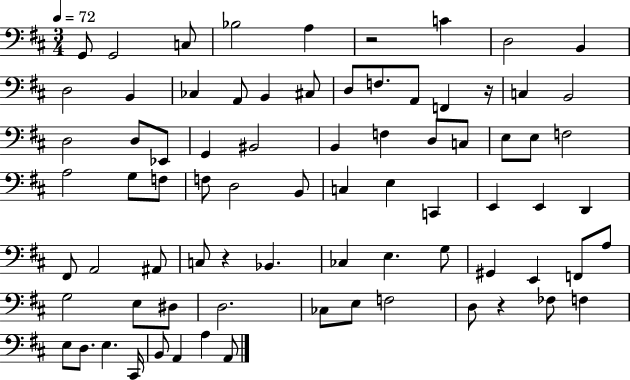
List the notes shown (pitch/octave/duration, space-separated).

G2/e G2/h C3/e Bb3/h A3/q R/h C4/q D3/h B2/q D3/h B2/q Cb3/q A2/e B2/q C#3/e D3/e F3/e. A2/e F2/q R/s C3/q B2/h D3/h D3/e Eb2/e G2/q B#2/h B2/q F3/q D3/e C3/e E3/e E3/e F3/h A3/h G3/e F3/e F3/e D3/h B2/e C3/q E3/q C2/q E2/q E2/q D2/q F#2/e A2/h A#2/e C3/e R/q Bb2/q. Cb3/q E3/q. G3/e G#2/q E2/q F2/e A3/e G3/h E3/e D#3/e D3/h. Cb3/e E3/e F3/h D3/e R/q Fb3/e F3/q E3/e D3/e. E3/q. C#2/s B2/e A2/q A3/q A2/e